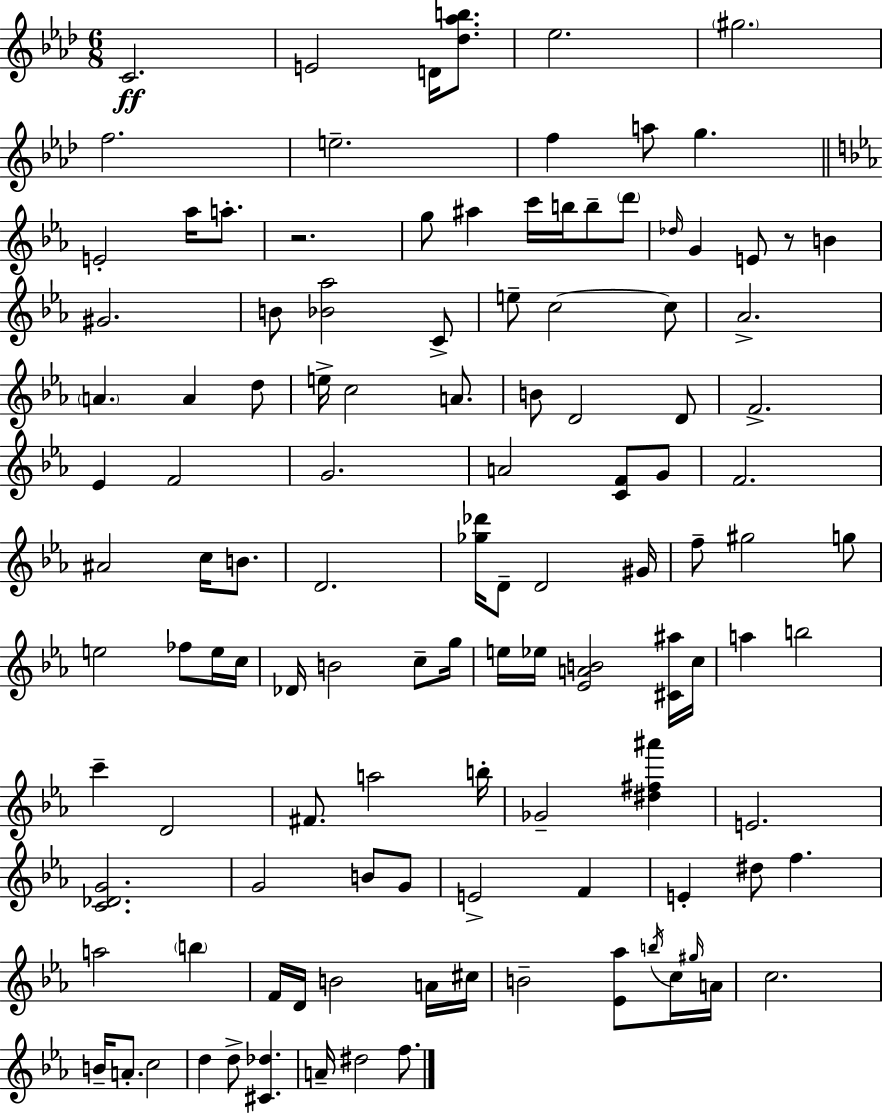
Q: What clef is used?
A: treble